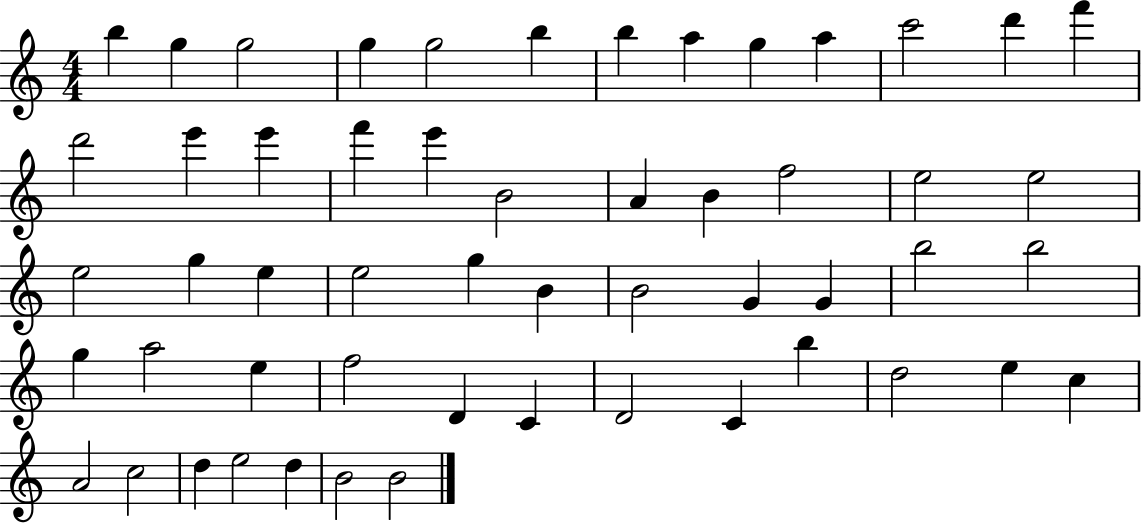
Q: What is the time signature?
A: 4/4